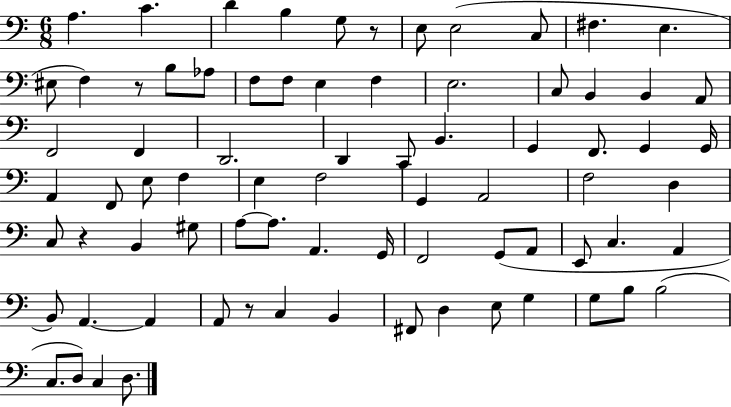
{
  \clef bass
  \numericTimeSignature
  \time 6/8
  \key c \major
  a4. c'4. | d'4 b4 g8 r8 | e8 e2( c8 | fis4. e4. | \break eis8 f4) r8 b8 aes8 | f8 f8 e4 f4 | e2. | c8 b,4 b,4 a,8 | \break f,2 f,4 | d,2. | d,4 c,8 b,4. | g,4 f,8. g,4 g,16 | \break a,4 f,8 e8 f4 | e4 f2 | g,4 a,2 | f2 d4 | \break c8 r4 b,4 gis8 | a8~ a8. a,4. g,16 | f,2 g,8( a,8 | e,8 c4. a,4 | \break b,8) a,4.~ a,4 | a,8 r8 c4 b,4 | fis,8 d4 e8 g4 | g8 b8 b2( | \break c8. d8) c4 d8. | \bar "|."
}